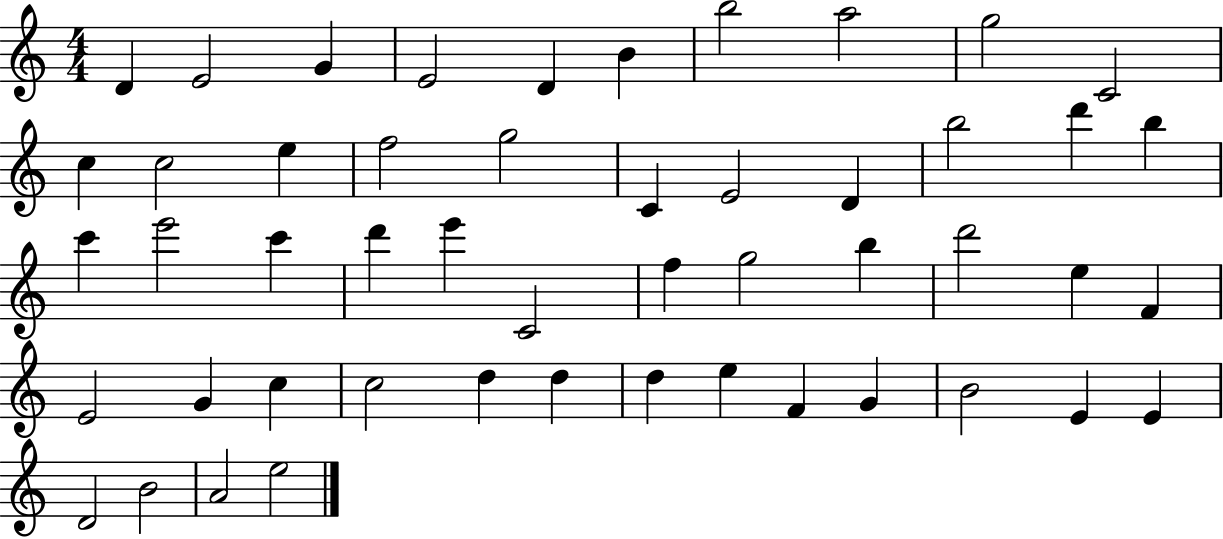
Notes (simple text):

D4/q E4/h G4/q E4/h D4/q B4/q B5/h A5/h G5/h C4/h C5/q C5/h E5/q F5/h G5/h C4/q E4/h D4/q B5/h D6/q B5/q C6/q E6/h C6/q D6/q E6/q C4/h F5/q G5/h B5/q D6/h E5/q F4/q E4/h G4/q C5/q C5/h D5/q D5/q D5/q E5/q F4/q G4/q B4/h E4/q E4/q D4/h B4/h A4/h E5/h